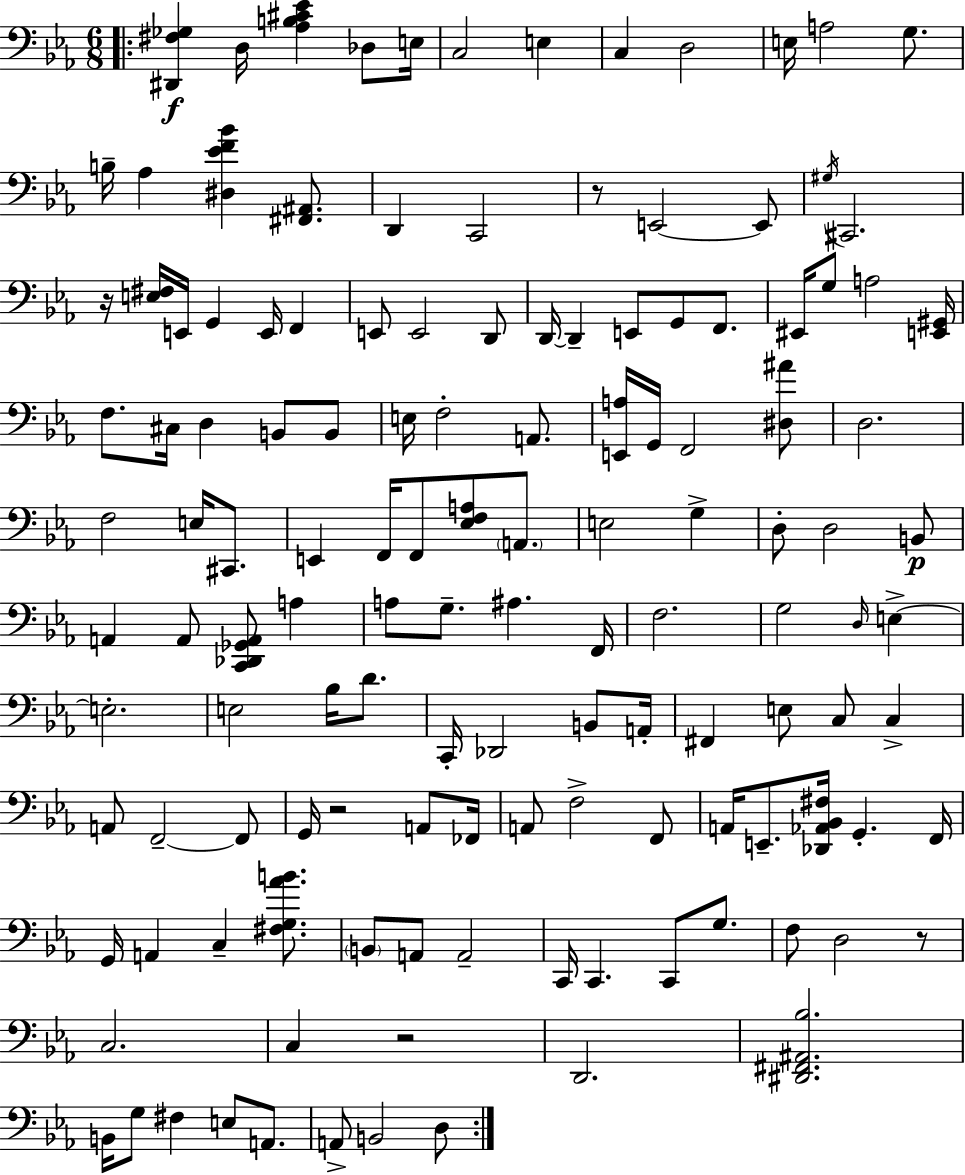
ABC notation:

X:1
T:
M:6/8
L:1/8
K:Eb clef=bass
|: !f![^D,,^F,_G,]2 =D,/2 [A,=B,^CE]2 _D, =E,/2 | C,4 =E,2 | C,2 D,4 | =E,/2 =A,4 G,3/2 |
!tenuto!=B,/2 A,2 [^D,EF_B]2 [^F,,^A,,]3/2 | D,,2 C,,4 | z =E,,4- =E,, | {/^G,/2} ^C,,6 |
z/2 [=E,^F,]/2 =E,,/2 G,,2 =E,,/2 =F,,2 | =E,, =E,,4 D,, | D,,/2- !tenuto!D,,2 =E,, G,, F,,3/2 | ^E,,/2 G, =A,4 [=E,,^G,,]/2 |
F,3/2 ^C,/2 D,2 =B,, =B,, | =E,/2 .F,4 =A,,3/2 | [=E,,=A,]/2 G,,/2 F,,4 [^D,^A] | D,6 |
F,4 =E,/2 ^C,,3/2 | =E,,2 F,,/2 F,, [_E,F,=A,] =A,,3/2 | =E,4 !accent!G,2 | .D, D,4 !p!=B,, |
=A,,2 =A,, [C,,_D,,_G,,=A,,] =A,2 | =A, !tenuto!G,3/2 ^A,3 F,,/2 | F,6 | G,4 {D,/2} !accent!=E,2- |
.=E,6 | =E,4 B,/2 D3/2 | .C,,/2 _D,,4 =B,, .=A,,/2 | ^F,,2 =E, C, !accent!C,2 |
=A,, !tenuto!F,,4- F,, | G,,/2 z4 =A,, _F,,/2 | =A,, !accent!F,4 F,, | =A,,/2 !tenuto!=E,,3/2 [_D,,_A,,B,,^F,]/2 .G,,3 =F,,/2 |
G,,/2 =A,,2 !tenuto!C,2 [^F,G,_A=B]3/2 | =B,, =A,, !tenuto!=A,,4 | C,,/2 C,,3 C,, G,3/2 | F, D,4 z |
C,6 | C,2 z4 | D,,6 | [^D,,^F,,^A,,B,]6 |
=B,,/2 G, ^F,2 =E, =A,,3/2 | !accent!=A,, =B,,4 D, :|